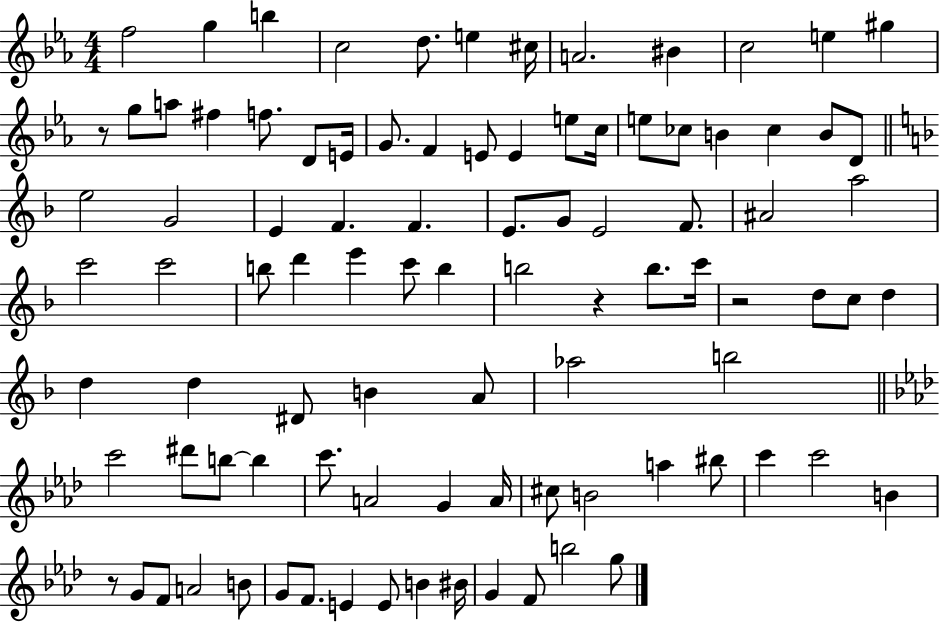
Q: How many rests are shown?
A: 4